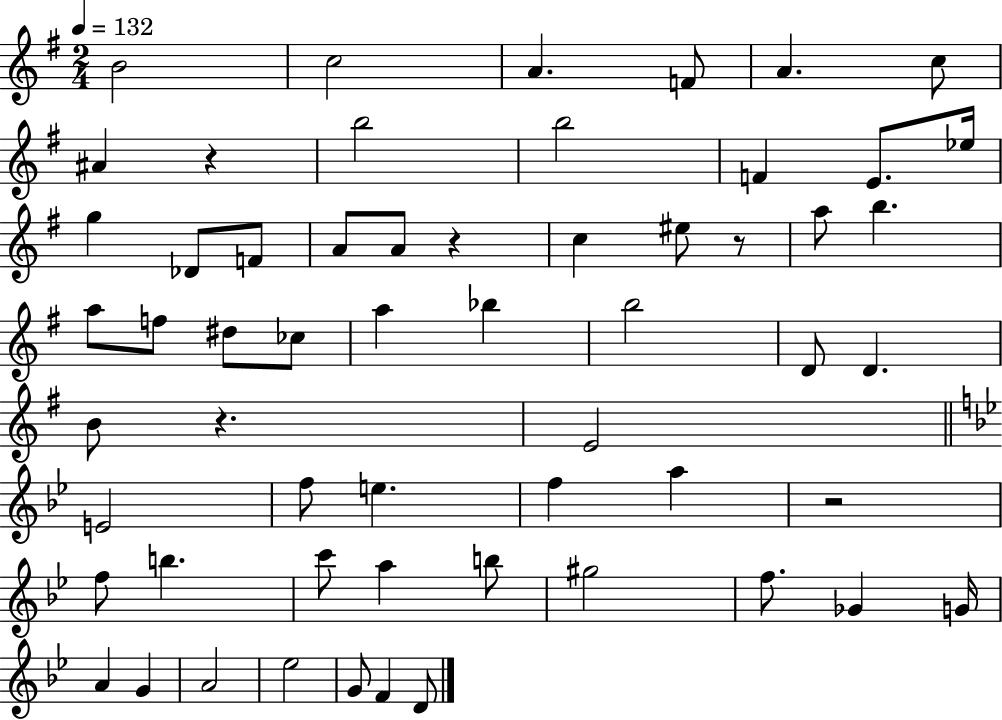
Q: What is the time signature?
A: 2/4